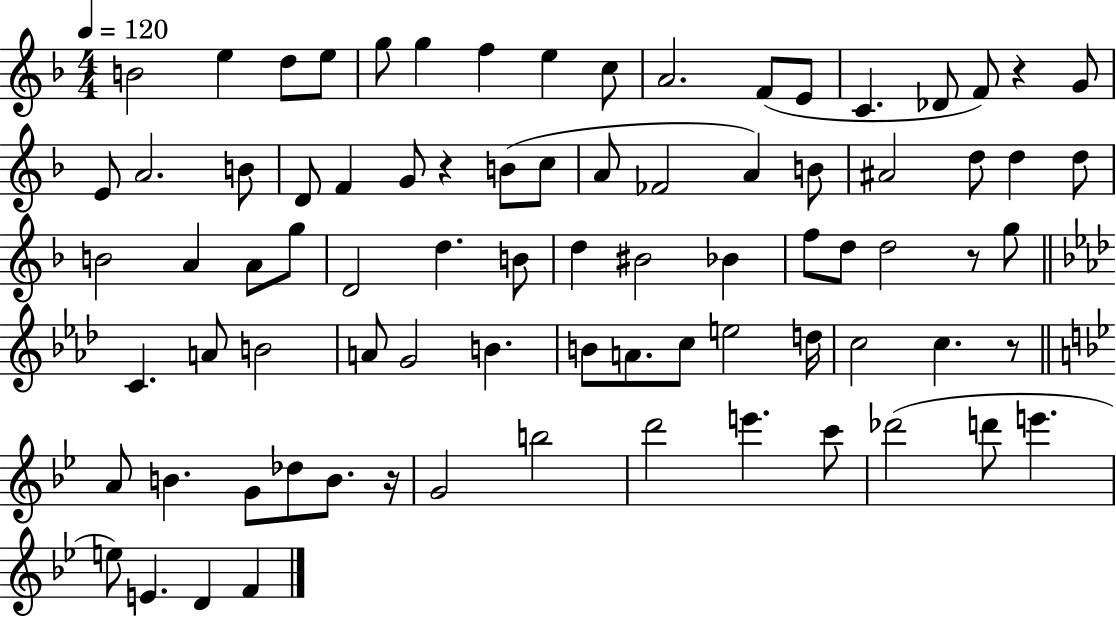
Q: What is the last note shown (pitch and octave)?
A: F4